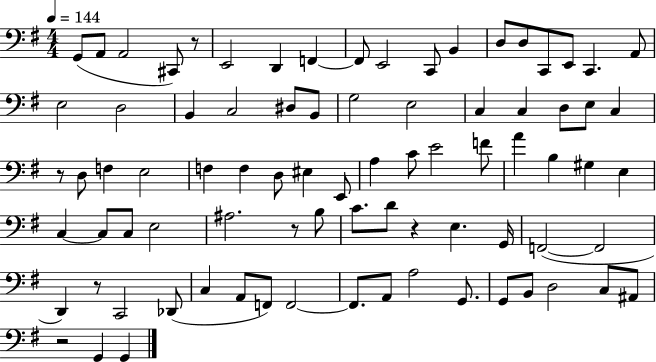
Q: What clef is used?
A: bass